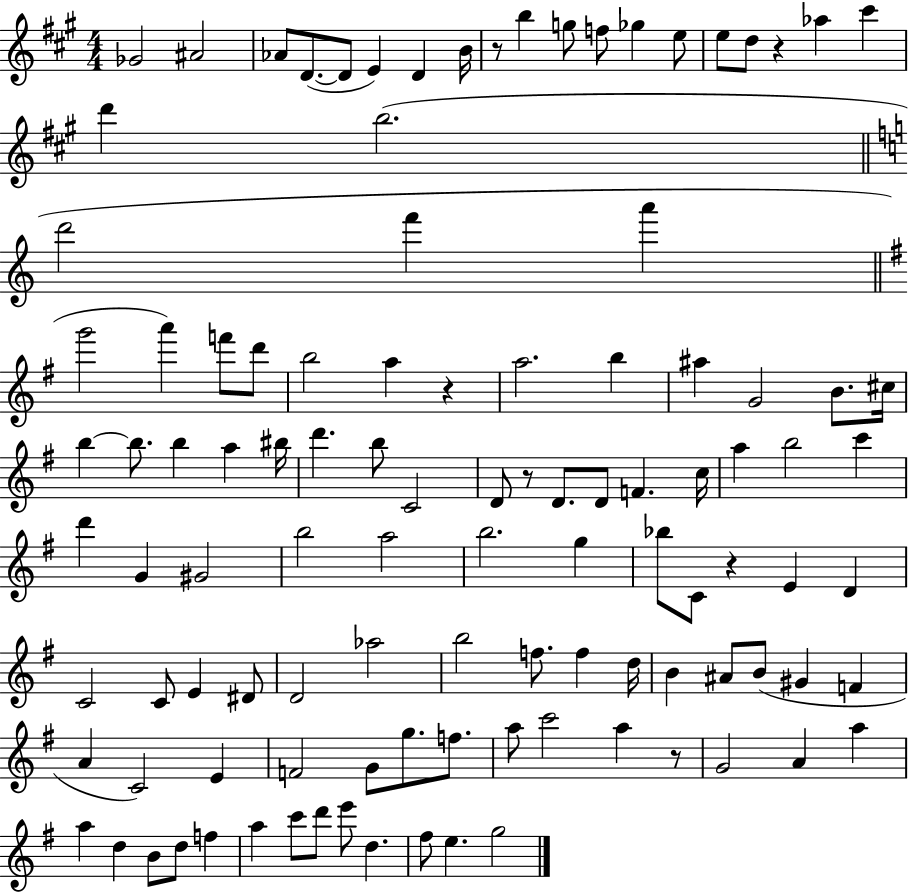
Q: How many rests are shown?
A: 6